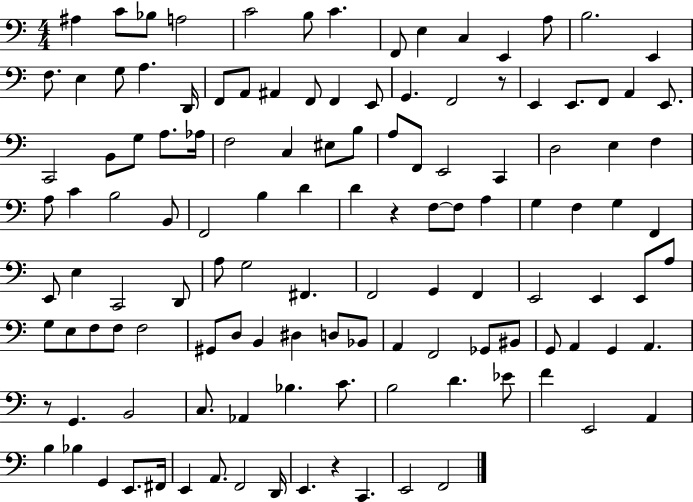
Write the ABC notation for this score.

X:1
T:
M:4/4
L:1/8
K:C clef=bass
^A,2 C _B, =A,4 | C4 B, C3 | F,, E,2 C,2 E,,2 A, | B,6 E,,2 |
F,3/2 E,2 G, A,3 D,,/2 | F,, A,, ^A,,2 F,, F,,2 E,, | G,,3 F,,4 z | E,,2 E,,3/2 F,, A,,2 E,,3/2 |
C,,4 B,, G, A,3/2 _A,/2 | F,4 C,2 ^E, B, | A, F,, E,,4 C,,2 | D,4 E,2 F,2 |
A, C2 B,4 B,, | F,,4 B,2 D2 | D2 z2 F,- F, A,2 | G,2 F,2 G,2 F,,2 |
E,, E,2 C,,4 D,, | A, G,4 ^F,,3 | F,,4 G,,2 F,,2 | E,,4 E,,2 E,, A, |
G, E, F, F, F,4 | ^G,, D, B,,2 ^D,2 =D, _B,, | A,,2 F,,4 _G,, ^B,, | G,, A,,2 G,,2 A,,3 |
z G,,3 B,,4 | C,3/2 _A,,2 _B,3 C3/2 | B,4 D3 _E | F2 E,,4 A,,2 |
B,2 _B,2 G,,2 E,,3/2 ^F,,/2 | E,,2 A,,3/2 F,,4 D,,/2 | E,,3 z2 C,,3 | E,,4 F,,4 |]